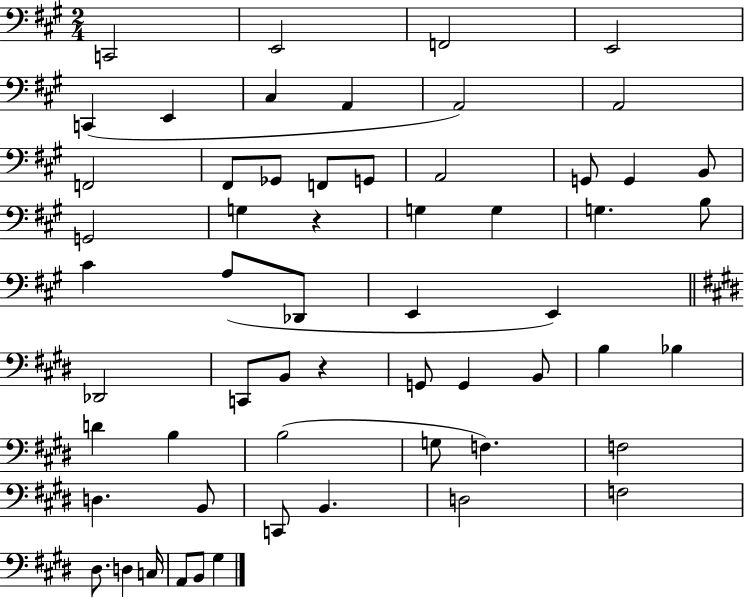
{
  \clef bass
  \numericTimeSignature
  \time 2/4
  \key a \major
  c,2 | e,2 | f,2 | e,2 | \break c,4( e,4 | cis4 a,4 | a,2) | a,2 | \break f,2 | fis,8 ges,8 f,8 g,8 | a,2 | g,8 g,4 b,8 | \break g,2 | g4 r4 | g4 g4 | g4. b8 | \break cis'4 a8( des,8 | e,4 e,4) | \bar "||" \break \key e \major des,2 | c,8 b,8 r4 | g,8 g,4 b,8 | b4 bes4 | \break d'4 b4 | b2( | g8 f4.) | f2 | \break d4. b,8 | c,8 b,4. | d2 | f2 | \break dis8. d4 c16 | a,8 b,8 gis4 | \bar "|."
}